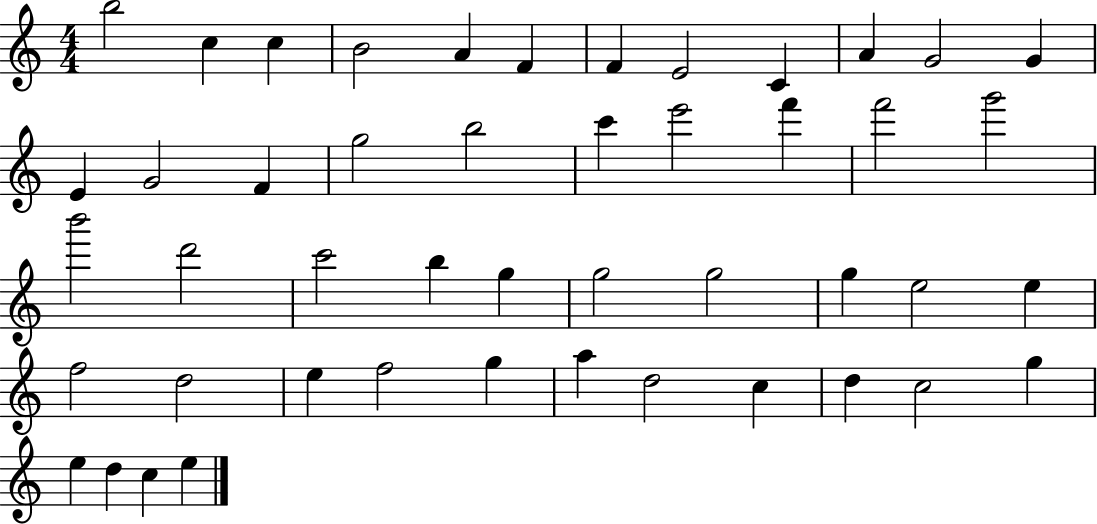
B5/h C5/q C5/q B4/h A4/q F4/q F4/q E4/h C4/q A4/q G4/h G4/q E4/q G4/h F4/q G5/h B5/h C6/q E6/h F6/q F6/h G6/h B6/h D6/h C6/h B5/q G5/q G5/h G5/h G5/q E5/h E5/q F5/h D5/h E5/q F5/h G5/q A5/q D5/h C5/q D5/q C5/h G5/q E5/q D5/q C5/q E5/q